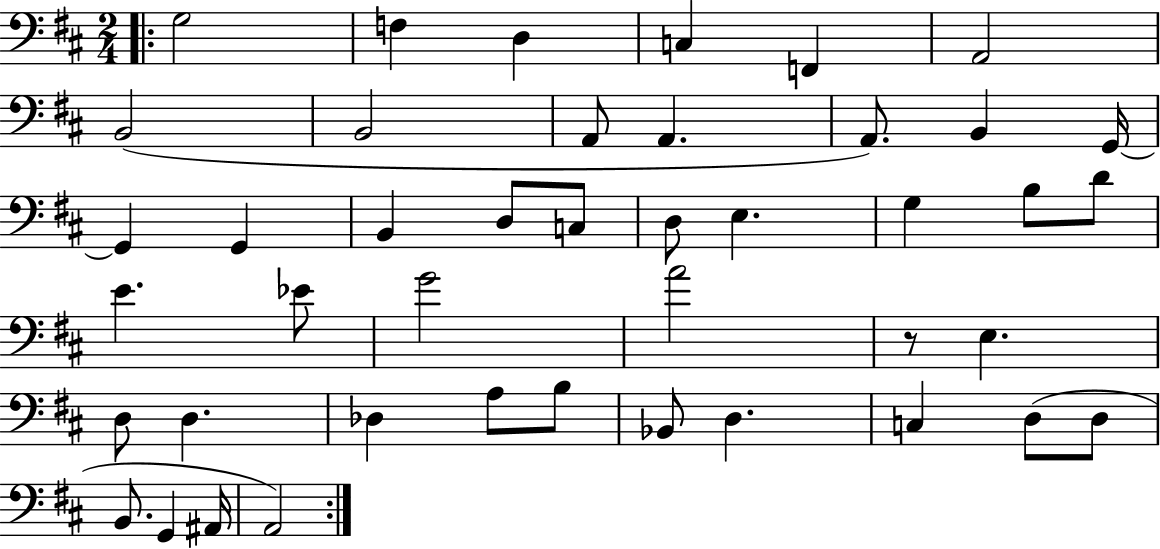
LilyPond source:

{
  \clef bass
  \numericTimeSignature
  \time 2/4
  \key d \major
  \repeat volta 2 { \bar ".|:" g2 | f4 d4 | c4 f,4 | a,2 | \break b,2( | b,2 | a,8 a,4. | a,8.) b,4 g,16~ | \break g,4 g,4 | b,4 d8 c8 | d8 e4. | g4 b8 d'8 | \break e'4. ees'8 | g'2 | a'2 | r8 e4. | \break d8 d4. | des4 a8 b8 | bes,8 d4. | c4 d8( d8 | \break b,8. g,4 ais,16 | a,2) | }
}